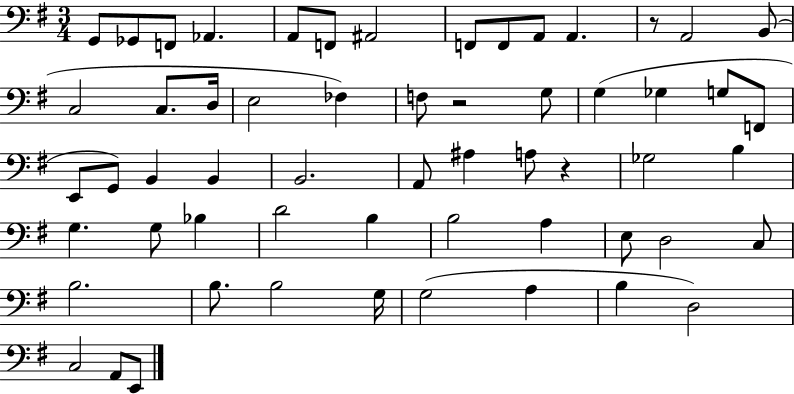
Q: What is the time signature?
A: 3/4